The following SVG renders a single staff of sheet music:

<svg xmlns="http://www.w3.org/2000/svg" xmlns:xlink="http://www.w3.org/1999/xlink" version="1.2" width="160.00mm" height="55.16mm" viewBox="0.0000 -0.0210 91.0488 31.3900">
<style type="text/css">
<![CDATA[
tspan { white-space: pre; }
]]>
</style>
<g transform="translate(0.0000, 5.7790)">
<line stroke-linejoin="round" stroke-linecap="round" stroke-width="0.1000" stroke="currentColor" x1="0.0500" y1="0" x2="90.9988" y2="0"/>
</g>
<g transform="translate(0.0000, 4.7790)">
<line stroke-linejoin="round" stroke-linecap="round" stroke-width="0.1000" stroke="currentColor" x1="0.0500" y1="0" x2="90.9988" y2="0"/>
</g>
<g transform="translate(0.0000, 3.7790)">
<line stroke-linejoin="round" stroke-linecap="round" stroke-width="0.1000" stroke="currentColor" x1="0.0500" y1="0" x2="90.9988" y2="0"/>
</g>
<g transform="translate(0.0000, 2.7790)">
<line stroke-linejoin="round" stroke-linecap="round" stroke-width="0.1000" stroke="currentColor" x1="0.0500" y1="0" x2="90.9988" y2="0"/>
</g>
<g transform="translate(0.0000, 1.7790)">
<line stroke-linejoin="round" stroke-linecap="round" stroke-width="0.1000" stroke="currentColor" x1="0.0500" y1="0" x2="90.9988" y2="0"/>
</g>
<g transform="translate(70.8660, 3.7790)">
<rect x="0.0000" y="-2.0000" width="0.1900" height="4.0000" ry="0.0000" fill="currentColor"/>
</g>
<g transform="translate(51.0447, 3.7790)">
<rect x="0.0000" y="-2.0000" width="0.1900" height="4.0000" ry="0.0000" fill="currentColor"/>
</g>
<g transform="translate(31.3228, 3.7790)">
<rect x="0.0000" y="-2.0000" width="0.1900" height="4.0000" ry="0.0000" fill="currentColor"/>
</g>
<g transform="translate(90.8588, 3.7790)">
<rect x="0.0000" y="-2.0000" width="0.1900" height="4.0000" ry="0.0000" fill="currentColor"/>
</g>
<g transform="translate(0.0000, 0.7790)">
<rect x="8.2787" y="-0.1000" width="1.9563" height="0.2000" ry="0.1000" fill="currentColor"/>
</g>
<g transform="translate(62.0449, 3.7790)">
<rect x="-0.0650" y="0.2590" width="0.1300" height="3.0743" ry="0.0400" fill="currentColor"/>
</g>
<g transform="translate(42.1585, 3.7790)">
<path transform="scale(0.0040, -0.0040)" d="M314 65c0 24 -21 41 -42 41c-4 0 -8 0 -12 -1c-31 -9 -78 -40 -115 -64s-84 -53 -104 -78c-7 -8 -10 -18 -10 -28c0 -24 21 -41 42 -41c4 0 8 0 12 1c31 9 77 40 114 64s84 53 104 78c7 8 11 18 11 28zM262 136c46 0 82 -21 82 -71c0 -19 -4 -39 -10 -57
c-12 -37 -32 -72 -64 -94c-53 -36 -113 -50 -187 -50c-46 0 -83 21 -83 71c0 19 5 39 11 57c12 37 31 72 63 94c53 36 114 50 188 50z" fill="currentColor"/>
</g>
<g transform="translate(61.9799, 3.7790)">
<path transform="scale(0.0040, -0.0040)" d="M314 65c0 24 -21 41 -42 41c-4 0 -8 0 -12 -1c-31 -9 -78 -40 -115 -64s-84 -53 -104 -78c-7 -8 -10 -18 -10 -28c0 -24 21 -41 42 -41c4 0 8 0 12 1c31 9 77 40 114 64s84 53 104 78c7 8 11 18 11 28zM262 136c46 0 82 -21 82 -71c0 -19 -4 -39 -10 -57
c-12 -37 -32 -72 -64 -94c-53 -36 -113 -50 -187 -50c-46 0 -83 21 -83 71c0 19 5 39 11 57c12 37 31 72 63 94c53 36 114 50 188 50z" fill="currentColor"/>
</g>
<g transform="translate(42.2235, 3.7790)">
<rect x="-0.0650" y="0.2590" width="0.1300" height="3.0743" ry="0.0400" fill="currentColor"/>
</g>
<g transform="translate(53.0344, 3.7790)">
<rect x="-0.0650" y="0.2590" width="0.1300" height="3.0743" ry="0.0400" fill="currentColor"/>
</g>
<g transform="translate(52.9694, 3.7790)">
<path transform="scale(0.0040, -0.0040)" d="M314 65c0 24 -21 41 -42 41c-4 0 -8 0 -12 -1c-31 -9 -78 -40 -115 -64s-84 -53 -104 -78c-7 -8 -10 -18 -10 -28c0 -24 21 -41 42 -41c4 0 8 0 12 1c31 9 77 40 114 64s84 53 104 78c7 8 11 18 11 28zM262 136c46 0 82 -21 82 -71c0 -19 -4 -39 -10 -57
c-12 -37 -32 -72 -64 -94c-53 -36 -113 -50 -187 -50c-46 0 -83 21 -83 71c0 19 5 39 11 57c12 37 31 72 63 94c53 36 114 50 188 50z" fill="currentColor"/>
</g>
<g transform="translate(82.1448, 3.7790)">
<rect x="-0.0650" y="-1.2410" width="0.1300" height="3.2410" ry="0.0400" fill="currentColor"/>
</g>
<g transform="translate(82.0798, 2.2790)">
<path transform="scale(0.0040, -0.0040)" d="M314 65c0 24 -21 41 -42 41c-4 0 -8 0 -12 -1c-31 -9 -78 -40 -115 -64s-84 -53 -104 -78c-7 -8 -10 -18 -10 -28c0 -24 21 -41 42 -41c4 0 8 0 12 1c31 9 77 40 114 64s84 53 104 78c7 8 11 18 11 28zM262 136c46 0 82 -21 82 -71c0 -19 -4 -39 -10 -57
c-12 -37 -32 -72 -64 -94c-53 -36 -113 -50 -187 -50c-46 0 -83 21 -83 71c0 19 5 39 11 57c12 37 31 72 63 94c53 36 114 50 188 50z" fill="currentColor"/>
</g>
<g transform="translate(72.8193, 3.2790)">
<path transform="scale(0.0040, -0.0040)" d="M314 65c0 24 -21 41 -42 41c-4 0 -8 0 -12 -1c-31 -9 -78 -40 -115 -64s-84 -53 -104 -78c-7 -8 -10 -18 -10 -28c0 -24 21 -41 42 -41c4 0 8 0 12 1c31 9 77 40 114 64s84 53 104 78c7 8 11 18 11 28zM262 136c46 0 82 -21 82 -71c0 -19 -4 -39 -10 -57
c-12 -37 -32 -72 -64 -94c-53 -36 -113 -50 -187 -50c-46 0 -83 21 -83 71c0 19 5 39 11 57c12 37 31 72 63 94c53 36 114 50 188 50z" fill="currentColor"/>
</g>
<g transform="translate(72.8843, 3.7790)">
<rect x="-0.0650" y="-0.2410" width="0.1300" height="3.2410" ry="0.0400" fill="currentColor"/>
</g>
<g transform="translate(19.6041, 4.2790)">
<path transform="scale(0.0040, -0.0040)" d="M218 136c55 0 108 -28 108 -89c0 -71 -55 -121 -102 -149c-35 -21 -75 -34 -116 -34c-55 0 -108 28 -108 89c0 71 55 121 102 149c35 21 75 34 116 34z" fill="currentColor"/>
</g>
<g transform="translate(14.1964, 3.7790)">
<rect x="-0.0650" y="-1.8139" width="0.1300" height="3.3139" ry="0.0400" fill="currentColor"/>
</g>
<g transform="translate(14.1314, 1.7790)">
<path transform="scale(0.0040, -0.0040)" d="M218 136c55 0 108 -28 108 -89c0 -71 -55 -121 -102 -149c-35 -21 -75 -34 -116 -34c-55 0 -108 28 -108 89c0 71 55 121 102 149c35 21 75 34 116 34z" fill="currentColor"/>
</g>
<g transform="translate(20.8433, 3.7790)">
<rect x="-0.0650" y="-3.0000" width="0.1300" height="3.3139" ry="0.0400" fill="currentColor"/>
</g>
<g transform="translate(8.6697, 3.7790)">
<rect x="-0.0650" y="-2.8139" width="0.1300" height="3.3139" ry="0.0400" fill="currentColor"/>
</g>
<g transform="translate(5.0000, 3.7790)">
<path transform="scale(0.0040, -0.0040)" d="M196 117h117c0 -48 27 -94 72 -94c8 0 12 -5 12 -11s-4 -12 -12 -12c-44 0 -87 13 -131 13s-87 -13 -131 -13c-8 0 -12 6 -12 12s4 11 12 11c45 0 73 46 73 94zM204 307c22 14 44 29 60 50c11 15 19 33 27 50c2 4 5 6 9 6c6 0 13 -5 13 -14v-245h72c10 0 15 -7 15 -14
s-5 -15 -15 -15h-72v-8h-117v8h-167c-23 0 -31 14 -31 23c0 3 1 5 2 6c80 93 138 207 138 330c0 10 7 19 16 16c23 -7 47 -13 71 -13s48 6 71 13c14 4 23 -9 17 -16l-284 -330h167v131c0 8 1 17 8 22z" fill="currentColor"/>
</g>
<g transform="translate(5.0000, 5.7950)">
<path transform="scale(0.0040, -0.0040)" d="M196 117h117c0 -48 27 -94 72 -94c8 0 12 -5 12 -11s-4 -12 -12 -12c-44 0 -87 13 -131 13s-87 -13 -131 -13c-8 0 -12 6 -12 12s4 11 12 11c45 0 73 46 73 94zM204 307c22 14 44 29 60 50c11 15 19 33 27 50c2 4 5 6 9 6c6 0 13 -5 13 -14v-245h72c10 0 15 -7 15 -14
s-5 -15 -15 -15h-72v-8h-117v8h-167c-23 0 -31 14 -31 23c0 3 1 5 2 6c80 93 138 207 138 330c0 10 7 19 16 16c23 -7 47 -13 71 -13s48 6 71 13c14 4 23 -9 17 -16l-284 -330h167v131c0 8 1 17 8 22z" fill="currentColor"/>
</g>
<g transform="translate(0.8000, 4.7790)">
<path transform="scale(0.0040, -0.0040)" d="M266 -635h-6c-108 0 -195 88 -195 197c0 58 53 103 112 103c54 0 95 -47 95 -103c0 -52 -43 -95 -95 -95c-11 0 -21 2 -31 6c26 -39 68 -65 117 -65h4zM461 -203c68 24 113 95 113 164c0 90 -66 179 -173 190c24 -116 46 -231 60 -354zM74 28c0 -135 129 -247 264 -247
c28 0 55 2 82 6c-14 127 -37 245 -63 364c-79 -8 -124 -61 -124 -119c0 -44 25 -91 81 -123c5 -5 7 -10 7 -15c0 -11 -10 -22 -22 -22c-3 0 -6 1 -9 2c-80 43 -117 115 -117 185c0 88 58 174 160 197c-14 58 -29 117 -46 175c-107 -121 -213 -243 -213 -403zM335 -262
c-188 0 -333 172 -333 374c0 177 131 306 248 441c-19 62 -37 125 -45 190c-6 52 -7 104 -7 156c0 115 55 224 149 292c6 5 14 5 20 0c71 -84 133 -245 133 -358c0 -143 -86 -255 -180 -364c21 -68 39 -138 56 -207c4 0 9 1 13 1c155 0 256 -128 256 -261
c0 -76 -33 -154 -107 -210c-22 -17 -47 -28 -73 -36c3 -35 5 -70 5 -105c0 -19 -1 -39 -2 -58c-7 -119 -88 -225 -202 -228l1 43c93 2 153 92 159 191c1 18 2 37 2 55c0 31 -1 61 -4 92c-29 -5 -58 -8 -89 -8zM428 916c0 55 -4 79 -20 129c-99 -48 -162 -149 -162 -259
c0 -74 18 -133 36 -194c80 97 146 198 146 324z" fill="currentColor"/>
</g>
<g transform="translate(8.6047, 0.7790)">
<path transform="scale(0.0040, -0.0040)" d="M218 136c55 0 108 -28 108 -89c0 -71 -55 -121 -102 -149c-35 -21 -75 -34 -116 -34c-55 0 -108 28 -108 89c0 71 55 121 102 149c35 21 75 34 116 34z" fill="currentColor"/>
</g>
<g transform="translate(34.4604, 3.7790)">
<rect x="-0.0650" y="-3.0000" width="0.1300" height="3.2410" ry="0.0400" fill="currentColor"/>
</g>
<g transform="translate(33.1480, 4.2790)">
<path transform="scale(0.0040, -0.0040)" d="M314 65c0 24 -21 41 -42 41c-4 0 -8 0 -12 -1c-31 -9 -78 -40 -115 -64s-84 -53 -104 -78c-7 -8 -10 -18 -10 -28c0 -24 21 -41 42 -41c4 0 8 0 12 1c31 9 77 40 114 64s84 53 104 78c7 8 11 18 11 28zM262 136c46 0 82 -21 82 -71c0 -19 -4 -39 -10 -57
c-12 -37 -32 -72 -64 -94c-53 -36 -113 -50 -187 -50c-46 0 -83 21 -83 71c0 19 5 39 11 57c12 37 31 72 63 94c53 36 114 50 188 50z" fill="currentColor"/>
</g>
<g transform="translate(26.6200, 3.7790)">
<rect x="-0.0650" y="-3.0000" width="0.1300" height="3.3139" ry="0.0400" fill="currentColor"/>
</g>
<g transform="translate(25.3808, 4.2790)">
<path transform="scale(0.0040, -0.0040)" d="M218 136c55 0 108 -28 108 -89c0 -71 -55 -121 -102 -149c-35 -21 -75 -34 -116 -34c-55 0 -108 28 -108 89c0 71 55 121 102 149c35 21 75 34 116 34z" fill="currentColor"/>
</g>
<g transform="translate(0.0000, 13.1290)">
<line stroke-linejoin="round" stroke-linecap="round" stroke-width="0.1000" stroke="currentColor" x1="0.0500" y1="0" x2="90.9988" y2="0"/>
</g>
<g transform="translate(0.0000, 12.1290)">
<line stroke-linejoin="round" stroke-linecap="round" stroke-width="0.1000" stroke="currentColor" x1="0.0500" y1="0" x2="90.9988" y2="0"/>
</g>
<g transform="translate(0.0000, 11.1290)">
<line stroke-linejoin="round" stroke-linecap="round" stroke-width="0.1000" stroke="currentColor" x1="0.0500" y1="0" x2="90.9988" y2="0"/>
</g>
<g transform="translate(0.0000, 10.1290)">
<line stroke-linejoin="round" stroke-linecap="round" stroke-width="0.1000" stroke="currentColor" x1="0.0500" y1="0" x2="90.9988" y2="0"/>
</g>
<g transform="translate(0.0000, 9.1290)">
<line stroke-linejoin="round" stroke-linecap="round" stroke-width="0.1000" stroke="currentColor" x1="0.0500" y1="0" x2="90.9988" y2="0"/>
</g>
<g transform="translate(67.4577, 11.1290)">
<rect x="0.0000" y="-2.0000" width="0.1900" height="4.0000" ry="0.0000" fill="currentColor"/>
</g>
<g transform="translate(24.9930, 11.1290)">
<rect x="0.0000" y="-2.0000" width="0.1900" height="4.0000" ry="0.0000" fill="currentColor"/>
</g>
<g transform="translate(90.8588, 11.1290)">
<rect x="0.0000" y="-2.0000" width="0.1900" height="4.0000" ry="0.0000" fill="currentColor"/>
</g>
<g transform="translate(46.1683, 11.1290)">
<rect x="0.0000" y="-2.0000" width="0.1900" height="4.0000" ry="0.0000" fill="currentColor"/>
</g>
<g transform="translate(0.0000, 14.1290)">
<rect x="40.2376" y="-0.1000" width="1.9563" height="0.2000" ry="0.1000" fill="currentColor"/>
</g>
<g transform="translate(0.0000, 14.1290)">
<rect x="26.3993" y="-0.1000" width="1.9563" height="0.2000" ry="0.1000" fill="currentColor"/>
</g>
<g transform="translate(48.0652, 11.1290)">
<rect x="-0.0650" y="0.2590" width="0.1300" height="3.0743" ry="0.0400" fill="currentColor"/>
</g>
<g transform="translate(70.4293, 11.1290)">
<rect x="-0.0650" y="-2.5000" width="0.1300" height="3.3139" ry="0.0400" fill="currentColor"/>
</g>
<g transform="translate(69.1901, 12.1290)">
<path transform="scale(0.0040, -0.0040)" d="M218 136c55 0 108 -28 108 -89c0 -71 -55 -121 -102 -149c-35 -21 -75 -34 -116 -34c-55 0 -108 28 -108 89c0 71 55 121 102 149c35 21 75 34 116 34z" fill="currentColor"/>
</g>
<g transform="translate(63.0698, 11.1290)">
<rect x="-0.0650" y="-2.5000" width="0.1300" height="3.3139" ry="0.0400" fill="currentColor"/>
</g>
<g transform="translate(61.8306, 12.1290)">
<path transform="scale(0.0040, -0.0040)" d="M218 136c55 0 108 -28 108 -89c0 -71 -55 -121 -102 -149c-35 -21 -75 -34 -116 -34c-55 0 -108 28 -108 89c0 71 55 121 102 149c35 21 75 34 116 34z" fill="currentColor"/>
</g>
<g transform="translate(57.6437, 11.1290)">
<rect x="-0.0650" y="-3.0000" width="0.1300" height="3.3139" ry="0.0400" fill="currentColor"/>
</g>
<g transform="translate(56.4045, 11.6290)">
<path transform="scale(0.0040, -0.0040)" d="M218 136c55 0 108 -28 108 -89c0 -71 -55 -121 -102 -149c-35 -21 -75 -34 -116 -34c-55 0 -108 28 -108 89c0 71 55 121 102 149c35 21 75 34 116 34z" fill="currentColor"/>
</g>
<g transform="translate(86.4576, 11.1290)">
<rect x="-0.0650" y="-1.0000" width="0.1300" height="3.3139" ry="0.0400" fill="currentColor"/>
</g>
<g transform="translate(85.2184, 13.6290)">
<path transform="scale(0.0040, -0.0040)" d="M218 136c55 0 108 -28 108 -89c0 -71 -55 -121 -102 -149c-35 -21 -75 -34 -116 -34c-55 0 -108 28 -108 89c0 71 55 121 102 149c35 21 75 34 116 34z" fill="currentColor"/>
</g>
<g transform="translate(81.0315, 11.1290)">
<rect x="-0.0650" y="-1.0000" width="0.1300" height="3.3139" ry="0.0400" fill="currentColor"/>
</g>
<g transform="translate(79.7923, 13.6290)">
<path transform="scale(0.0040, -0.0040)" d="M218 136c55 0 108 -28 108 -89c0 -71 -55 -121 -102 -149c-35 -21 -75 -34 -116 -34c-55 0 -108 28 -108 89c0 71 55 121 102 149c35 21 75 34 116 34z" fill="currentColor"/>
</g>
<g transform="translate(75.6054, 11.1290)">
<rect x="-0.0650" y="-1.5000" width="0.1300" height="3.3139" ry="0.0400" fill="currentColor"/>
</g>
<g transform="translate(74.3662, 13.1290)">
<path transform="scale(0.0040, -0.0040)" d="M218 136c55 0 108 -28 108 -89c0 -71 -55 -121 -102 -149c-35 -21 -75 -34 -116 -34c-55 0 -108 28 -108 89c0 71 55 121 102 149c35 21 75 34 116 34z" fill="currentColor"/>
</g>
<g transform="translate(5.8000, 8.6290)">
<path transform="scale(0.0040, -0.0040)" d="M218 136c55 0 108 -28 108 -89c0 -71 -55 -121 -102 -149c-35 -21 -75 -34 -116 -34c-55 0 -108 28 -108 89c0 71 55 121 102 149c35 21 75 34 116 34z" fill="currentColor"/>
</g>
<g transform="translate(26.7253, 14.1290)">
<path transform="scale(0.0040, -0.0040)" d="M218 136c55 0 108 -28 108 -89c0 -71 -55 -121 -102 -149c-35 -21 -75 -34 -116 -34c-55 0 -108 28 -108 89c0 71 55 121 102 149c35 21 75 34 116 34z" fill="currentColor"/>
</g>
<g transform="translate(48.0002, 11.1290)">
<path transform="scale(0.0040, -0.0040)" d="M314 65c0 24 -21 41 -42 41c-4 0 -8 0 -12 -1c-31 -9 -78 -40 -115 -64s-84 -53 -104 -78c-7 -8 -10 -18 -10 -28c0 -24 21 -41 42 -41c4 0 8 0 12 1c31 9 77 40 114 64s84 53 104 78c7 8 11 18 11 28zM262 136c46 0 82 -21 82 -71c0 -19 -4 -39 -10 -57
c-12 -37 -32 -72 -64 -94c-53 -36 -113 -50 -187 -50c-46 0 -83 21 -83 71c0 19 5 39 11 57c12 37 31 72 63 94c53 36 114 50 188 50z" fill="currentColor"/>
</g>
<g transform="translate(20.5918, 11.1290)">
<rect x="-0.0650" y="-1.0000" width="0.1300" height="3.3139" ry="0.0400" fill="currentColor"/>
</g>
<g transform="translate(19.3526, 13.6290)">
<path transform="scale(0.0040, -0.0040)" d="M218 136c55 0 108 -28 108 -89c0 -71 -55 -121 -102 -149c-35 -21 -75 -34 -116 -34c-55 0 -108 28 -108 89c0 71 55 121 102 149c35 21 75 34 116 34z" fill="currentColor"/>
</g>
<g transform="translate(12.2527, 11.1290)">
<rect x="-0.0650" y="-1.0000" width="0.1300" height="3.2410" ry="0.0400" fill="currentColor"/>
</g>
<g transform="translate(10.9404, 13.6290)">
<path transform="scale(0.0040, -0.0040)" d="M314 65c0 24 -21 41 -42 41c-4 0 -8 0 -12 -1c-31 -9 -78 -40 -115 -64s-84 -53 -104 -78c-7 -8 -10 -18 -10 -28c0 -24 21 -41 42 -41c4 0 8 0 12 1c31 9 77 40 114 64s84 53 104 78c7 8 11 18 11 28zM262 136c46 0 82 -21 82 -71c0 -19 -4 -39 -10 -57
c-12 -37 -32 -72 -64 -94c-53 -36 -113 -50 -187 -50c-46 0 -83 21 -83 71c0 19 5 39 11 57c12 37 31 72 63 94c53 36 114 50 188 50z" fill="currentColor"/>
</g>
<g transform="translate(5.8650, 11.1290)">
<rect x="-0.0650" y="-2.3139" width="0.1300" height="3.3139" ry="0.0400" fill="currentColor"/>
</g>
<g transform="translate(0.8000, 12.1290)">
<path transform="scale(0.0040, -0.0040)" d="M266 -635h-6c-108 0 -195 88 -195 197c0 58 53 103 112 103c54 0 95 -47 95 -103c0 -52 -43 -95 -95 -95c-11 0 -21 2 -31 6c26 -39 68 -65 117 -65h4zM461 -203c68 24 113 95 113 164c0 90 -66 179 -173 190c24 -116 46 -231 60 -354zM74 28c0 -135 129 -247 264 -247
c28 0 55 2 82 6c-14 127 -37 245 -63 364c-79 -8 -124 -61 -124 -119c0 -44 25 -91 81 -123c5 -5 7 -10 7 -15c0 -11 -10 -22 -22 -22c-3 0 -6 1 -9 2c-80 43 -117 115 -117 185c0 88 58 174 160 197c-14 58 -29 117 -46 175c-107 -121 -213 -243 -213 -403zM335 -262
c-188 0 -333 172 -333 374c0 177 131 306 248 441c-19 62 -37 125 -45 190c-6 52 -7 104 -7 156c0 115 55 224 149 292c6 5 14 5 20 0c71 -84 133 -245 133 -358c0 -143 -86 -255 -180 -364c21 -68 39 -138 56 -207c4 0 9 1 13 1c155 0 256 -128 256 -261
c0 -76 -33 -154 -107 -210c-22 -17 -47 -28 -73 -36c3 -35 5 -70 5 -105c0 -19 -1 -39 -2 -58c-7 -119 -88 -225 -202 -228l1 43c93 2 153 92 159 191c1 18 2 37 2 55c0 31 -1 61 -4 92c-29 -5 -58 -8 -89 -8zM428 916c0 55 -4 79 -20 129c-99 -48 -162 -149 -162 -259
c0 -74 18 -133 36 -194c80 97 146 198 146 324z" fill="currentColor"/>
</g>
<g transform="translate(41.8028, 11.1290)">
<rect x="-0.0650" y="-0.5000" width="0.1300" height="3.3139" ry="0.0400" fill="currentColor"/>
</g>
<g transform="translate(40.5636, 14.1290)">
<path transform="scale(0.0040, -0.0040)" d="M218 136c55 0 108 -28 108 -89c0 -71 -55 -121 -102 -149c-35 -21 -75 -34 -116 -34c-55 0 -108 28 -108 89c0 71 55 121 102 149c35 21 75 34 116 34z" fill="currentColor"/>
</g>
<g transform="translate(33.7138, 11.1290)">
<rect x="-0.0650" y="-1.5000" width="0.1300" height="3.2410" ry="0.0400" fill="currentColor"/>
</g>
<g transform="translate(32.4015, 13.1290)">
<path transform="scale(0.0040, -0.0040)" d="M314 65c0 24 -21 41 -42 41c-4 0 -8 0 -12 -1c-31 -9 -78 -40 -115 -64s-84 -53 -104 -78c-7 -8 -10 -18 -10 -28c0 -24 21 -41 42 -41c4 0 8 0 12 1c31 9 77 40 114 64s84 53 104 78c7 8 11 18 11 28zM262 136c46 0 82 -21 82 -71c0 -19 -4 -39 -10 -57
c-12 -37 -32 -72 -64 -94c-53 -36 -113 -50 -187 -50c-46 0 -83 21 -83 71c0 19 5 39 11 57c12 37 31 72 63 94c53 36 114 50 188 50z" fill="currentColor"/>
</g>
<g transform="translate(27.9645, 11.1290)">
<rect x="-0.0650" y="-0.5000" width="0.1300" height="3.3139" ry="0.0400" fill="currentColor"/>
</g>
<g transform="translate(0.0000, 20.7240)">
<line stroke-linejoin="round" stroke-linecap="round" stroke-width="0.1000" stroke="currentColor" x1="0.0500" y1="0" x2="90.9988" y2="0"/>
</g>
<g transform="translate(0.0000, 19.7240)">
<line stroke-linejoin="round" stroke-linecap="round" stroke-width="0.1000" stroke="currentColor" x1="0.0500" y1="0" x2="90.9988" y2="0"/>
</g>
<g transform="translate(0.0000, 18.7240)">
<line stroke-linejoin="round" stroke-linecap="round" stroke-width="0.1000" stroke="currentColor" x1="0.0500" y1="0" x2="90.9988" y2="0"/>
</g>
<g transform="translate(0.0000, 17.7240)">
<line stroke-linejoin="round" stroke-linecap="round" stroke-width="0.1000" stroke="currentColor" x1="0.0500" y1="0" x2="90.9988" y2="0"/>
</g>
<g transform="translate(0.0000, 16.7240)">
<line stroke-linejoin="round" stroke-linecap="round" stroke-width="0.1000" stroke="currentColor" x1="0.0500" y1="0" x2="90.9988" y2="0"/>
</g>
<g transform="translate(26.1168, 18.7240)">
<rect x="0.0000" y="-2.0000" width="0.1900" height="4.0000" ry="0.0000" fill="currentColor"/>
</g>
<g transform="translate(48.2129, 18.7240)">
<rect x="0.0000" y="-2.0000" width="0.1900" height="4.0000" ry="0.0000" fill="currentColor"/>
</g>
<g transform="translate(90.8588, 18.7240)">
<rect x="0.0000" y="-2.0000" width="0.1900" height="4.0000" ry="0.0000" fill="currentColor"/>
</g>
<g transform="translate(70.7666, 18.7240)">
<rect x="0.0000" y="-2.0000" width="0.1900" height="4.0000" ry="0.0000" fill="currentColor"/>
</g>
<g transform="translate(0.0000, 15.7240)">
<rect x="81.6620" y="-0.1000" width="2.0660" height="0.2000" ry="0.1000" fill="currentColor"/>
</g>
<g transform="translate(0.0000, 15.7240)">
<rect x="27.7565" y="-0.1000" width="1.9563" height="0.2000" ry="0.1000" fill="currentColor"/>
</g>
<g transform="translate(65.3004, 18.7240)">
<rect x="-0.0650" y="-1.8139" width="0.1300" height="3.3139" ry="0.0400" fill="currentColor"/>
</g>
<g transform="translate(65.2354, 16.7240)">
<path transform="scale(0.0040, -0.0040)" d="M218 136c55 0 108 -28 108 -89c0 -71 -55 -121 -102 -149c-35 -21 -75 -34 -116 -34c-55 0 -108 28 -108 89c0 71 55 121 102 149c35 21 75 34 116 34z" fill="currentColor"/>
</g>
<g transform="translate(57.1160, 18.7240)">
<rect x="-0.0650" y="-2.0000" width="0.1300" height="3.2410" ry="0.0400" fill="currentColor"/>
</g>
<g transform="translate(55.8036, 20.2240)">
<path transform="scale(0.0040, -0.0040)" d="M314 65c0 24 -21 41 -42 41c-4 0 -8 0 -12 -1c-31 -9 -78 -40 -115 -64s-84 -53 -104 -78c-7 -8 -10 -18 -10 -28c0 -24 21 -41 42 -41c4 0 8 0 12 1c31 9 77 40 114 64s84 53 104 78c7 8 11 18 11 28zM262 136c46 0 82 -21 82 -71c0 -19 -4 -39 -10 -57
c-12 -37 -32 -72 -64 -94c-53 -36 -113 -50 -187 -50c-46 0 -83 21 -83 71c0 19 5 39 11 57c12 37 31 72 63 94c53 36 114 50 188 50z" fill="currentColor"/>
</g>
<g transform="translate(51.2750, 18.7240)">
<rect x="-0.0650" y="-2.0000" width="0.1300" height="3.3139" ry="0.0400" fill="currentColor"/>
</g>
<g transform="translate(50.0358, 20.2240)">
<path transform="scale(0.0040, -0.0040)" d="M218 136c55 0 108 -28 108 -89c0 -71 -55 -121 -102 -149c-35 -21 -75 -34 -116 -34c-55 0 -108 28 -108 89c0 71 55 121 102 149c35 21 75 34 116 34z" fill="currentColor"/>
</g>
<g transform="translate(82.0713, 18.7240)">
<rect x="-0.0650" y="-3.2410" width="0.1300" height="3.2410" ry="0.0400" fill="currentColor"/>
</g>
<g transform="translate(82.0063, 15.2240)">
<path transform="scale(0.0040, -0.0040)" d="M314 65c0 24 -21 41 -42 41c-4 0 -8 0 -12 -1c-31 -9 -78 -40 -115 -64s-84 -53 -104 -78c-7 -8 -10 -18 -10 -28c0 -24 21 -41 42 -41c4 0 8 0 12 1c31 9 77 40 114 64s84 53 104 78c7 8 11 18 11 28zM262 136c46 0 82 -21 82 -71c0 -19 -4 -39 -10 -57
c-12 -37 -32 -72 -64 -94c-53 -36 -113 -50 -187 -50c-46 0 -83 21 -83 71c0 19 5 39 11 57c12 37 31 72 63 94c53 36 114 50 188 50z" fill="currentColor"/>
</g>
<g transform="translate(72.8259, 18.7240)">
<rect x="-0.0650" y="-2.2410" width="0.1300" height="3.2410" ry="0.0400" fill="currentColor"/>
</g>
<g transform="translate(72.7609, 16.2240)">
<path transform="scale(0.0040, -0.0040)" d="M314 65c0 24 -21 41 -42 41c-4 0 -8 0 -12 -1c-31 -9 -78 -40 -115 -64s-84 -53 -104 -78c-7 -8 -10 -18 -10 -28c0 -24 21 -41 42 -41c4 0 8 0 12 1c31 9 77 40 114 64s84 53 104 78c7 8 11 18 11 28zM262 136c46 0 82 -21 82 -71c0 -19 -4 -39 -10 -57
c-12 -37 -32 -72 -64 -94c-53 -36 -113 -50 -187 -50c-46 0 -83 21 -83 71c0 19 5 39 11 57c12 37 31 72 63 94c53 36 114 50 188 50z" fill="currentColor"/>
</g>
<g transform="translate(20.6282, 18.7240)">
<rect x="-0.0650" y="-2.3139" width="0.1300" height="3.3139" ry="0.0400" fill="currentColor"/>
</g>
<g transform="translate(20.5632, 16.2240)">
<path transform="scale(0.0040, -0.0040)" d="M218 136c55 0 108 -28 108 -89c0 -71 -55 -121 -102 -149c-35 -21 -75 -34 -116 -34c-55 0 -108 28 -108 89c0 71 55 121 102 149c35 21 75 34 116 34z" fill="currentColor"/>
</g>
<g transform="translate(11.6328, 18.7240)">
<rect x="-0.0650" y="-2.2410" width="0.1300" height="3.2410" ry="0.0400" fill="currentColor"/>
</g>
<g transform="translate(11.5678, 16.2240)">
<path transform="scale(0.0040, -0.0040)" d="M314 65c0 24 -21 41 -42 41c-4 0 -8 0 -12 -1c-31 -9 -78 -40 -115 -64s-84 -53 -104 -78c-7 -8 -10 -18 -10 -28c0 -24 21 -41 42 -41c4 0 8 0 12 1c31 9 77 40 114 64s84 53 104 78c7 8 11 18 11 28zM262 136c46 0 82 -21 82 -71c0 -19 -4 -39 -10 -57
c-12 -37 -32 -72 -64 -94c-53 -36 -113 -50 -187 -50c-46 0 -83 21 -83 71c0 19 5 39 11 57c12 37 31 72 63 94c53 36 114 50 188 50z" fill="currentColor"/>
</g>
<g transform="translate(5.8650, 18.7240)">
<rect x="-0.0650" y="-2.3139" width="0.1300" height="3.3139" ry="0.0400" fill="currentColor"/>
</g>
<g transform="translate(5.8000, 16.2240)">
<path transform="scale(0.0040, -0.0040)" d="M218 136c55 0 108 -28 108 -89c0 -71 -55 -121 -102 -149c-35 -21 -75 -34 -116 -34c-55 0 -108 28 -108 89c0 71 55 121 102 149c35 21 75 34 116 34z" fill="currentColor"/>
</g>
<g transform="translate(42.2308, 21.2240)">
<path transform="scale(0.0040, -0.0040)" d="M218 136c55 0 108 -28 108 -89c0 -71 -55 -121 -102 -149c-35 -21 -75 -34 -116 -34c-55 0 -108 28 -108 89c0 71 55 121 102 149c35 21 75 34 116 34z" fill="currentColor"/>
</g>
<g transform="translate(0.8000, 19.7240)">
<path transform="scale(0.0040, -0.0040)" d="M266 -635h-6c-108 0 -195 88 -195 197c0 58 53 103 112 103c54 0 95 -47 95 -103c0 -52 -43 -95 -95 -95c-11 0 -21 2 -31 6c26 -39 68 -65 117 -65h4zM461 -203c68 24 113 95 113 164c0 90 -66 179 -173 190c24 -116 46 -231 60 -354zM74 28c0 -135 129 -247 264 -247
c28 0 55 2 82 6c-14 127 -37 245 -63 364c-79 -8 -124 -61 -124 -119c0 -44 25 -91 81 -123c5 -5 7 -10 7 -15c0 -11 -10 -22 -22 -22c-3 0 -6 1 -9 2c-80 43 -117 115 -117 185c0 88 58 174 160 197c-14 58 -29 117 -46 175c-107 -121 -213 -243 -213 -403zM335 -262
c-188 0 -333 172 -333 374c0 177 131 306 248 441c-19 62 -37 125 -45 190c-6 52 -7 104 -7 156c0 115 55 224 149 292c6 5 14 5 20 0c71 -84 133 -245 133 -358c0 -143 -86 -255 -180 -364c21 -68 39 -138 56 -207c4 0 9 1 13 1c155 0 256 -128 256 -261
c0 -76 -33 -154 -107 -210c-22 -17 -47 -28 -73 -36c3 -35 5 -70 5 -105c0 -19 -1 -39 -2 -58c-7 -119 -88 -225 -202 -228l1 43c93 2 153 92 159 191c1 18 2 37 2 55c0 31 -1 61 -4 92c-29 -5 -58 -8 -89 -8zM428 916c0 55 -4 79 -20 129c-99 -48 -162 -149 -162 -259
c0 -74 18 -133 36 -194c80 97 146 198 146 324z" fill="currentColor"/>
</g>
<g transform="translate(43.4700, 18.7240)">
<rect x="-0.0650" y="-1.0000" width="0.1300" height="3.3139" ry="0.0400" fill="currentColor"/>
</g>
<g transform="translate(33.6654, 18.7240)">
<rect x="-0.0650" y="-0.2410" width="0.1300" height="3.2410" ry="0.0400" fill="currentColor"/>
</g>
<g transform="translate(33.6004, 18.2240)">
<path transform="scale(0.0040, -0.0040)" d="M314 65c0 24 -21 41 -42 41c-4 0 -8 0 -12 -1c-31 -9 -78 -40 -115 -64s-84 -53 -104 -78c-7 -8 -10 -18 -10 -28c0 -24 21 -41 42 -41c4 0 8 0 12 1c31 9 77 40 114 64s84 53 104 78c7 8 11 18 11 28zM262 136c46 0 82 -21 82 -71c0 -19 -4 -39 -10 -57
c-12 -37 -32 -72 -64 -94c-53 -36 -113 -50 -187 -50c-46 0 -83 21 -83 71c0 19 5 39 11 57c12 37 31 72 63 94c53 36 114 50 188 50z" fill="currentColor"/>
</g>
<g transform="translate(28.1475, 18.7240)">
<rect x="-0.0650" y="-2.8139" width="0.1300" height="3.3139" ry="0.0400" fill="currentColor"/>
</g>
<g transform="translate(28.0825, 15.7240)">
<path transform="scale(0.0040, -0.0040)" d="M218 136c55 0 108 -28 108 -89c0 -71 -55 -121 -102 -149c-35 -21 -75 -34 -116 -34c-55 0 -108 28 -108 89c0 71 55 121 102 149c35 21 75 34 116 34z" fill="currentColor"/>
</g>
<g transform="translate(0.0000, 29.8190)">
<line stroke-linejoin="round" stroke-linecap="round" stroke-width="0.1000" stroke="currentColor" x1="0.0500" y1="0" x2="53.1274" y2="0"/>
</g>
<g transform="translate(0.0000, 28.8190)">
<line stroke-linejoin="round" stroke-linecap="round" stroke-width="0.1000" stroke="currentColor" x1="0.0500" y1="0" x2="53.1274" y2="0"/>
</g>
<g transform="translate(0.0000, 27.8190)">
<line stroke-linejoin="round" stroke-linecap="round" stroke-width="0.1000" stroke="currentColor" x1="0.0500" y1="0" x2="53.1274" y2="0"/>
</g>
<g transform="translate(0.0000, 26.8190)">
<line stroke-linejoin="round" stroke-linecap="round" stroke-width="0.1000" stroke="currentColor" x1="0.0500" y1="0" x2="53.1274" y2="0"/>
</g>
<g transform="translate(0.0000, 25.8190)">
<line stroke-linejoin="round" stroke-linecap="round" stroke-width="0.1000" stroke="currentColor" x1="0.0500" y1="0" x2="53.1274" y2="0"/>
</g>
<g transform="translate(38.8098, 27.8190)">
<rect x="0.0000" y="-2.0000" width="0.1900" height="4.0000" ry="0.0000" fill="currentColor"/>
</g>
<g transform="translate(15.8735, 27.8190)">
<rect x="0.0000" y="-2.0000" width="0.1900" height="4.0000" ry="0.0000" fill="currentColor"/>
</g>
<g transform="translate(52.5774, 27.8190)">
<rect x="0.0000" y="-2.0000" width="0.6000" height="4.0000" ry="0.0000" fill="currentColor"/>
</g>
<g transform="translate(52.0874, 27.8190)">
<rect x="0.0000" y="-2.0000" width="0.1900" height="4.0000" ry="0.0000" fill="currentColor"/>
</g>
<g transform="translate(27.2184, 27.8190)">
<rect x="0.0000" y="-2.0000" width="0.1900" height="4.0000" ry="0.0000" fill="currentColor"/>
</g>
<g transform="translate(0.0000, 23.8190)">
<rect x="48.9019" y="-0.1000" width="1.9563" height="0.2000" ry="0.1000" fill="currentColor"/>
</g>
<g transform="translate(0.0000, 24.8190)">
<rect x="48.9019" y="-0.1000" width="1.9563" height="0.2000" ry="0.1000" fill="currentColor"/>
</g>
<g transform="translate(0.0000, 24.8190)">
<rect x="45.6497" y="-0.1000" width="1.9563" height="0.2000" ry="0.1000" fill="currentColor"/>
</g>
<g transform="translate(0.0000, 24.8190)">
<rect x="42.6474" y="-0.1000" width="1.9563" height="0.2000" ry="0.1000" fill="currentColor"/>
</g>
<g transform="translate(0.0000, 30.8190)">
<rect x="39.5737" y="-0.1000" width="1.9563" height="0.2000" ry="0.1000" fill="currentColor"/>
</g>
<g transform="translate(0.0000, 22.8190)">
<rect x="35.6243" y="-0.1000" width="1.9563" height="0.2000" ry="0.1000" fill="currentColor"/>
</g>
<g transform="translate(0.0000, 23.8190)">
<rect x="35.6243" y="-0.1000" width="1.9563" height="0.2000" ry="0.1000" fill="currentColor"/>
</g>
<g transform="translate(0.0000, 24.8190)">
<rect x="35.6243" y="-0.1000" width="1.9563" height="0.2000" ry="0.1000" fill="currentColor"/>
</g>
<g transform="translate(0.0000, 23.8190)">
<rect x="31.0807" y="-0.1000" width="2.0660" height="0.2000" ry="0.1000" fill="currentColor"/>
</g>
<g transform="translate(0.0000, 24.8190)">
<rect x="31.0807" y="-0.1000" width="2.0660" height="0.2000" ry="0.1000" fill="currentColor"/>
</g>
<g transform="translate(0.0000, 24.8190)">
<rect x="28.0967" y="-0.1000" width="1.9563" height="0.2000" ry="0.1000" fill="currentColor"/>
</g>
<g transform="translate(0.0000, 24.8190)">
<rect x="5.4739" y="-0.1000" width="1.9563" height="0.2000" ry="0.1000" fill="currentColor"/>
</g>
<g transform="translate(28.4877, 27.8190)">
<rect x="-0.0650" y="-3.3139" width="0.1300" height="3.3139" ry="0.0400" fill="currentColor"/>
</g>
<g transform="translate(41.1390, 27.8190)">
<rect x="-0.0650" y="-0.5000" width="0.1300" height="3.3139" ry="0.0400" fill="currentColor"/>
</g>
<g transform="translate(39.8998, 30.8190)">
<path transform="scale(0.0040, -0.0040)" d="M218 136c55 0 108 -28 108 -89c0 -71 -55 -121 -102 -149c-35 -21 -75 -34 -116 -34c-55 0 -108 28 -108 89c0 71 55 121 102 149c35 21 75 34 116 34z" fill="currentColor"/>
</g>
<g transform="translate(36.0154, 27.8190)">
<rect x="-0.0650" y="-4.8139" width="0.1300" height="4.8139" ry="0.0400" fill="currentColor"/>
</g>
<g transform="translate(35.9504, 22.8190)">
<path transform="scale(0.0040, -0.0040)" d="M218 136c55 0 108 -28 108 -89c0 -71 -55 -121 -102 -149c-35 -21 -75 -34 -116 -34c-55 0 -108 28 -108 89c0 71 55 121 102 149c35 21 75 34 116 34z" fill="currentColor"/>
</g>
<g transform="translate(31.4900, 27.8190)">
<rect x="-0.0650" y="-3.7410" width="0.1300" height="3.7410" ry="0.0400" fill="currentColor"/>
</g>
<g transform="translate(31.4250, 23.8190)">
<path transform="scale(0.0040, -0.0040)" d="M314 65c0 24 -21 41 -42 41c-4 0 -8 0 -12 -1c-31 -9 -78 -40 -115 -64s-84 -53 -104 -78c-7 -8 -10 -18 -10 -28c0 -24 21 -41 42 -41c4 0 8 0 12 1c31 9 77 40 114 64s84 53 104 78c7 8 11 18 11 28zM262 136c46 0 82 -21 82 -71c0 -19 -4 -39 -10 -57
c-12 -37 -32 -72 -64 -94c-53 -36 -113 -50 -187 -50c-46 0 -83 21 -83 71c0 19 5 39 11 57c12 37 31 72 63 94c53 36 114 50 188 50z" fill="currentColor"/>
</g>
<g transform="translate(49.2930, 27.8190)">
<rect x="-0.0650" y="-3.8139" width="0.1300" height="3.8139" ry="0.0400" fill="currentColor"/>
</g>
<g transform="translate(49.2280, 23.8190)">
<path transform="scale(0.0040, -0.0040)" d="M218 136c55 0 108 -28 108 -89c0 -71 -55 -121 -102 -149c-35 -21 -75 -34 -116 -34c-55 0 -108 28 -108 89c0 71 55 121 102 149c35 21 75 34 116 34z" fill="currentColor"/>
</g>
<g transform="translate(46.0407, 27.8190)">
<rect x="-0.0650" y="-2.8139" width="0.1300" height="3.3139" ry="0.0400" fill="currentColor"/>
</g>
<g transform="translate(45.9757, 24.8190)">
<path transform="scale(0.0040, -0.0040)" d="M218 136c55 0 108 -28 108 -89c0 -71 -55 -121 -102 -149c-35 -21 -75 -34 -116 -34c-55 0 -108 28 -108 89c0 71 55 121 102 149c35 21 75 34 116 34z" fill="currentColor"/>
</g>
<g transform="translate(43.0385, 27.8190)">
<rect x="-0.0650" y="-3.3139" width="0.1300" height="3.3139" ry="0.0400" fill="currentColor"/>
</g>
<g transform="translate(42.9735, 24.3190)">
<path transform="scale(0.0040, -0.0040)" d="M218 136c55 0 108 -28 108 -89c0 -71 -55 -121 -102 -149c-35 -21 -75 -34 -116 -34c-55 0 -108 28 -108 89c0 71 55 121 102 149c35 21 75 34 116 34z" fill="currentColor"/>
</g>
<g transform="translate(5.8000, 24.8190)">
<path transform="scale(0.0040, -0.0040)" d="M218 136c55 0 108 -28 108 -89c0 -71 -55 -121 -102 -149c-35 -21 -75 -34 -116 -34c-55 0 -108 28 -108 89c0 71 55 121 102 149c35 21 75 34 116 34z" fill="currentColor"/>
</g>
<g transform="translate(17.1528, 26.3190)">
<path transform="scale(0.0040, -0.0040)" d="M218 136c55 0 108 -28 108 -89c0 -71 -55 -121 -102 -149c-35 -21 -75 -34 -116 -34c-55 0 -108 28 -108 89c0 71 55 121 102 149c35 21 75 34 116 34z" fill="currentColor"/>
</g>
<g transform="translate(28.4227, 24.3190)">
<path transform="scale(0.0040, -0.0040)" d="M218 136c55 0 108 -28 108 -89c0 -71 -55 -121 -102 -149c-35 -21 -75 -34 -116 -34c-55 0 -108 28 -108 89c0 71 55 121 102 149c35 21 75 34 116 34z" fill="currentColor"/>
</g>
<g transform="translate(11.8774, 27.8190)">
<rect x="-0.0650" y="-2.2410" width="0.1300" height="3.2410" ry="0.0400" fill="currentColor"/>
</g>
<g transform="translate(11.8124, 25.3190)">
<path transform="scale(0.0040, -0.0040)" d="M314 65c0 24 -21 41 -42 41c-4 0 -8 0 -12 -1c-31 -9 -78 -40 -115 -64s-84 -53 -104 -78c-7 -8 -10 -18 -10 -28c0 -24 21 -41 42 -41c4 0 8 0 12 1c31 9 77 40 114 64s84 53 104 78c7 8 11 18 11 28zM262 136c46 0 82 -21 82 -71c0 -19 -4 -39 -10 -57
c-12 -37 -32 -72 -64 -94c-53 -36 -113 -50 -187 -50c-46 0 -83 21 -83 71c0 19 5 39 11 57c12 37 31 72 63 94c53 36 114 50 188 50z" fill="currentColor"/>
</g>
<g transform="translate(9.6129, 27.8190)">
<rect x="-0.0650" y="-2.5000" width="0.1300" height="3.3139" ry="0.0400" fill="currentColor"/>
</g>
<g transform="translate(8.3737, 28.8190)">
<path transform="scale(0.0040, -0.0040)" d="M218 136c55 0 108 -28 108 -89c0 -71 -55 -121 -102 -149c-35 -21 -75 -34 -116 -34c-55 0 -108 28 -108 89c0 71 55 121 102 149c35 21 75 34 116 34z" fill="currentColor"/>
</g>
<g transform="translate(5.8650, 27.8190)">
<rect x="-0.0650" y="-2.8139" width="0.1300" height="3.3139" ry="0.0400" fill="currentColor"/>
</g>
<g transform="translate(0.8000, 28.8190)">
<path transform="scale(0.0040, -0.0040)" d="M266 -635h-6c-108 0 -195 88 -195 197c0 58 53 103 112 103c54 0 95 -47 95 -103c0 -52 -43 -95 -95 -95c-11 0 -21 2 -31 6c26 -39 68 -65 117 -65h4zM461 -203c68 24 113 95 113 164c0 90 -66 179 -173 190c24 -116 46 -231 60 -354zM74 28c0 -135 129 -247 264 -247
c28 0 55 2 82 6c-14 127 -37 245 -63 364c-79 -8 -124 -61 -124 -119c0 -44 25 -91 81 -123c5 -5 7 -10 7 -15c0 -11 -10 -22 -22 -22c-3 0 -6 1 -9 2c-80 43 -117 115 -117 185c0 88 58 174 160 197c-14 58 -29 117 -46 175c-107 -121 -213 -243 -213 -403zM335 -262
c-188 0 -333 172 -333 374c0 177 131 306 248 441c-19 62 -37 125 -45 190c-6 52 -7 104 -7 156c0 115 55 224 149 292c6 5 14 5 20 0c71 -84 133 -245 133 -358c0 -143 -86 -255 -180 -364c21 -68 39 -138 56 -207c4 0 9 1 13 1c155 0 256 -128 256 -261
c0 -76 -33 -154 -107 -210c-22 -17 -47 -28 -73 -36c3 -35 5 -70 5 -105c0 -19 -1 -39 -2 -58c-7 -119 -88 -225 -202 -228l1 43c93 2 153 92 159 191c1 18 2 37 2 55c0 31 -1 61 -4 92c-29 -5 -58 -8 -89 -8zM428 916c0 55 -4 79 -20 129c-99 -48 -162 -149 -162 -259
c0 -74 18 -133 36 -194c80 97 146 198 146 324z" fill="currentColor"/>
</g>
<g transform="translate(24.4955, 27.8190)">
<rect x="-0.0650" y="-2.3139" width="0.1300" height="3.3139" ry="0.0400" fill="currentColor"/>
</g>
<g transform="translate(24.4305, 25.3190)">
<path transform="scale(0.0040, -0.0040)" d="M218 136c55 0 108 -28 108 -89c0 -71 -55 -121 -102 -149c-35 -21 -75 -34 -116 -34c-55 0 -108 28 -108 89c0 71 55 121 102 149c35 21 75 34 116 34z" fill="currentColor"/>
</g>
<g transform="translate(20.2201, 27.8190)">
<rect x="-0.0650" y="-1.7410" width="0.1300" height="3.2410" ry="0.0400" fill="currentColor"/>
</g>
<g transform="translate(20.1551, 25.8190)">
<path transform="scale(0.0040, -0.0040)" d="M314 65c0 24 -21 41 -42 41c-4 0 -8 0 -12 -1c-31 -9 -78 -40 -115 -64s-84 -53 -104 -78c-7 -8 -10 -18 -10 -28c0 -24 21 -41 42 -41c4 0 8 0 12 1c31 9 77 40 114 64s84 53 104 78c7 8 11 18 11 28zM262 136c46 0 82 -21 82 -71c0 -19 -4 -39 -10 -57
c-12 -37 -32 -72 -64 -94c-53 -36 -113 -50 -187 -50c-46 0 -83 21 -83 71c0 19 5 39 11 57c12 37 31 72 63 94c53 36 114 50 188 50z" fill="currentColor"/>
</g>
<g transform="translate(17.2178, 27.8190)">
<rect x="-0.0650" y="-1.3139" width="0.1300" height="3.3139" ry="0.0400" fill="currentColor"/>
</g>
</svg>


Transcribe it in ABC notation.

X:1
T:
M:4/4
L:1/8
K:C
a2 f2 A2 A2 | A4 B4 | B4 B4 | c4 e4 |
g2 D4 D2 | C2 E4 C2 | B4 A2 G2 | G2 E2 D2 D2 |
g2 g4 g2 | a2 c4 D2 | F2 F4 f2 | g4 b4 |
a2 G2 g4 | e2 f4 g2 | b2 c'4 e'2 | C2 b2 a2 c'2 |]